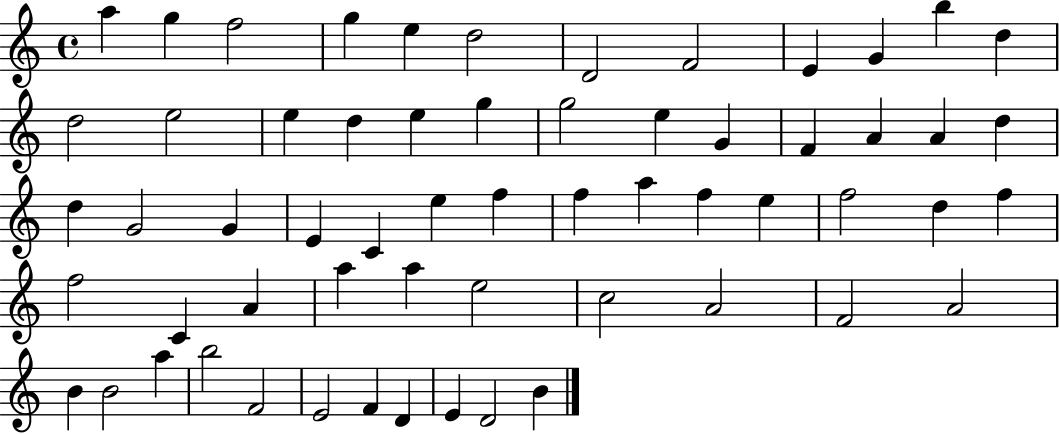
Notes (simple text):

A5/q G5/q F5/h G5/q E5/q D5/h D4/h F4/h E4/q G4/q B5/q D5/q D5/h E5/h E5/q D5/q E5/q G5/q G5/h E5/q G4/q F4/q A4/q A4/q D5/q D5/q G4/h G4/q E4/q C4/q E5/q F5/q F5/q A5/q F5/q E5/q F5/h D5/q F5/q F5/h C4/q A4/q A5/q A5/q E5/h C5/h A4/h F4/h A4/h B4/q B4/h A5/q B5/h F4/h E4/h F4/q D4/q E4/q D4/h B4/q